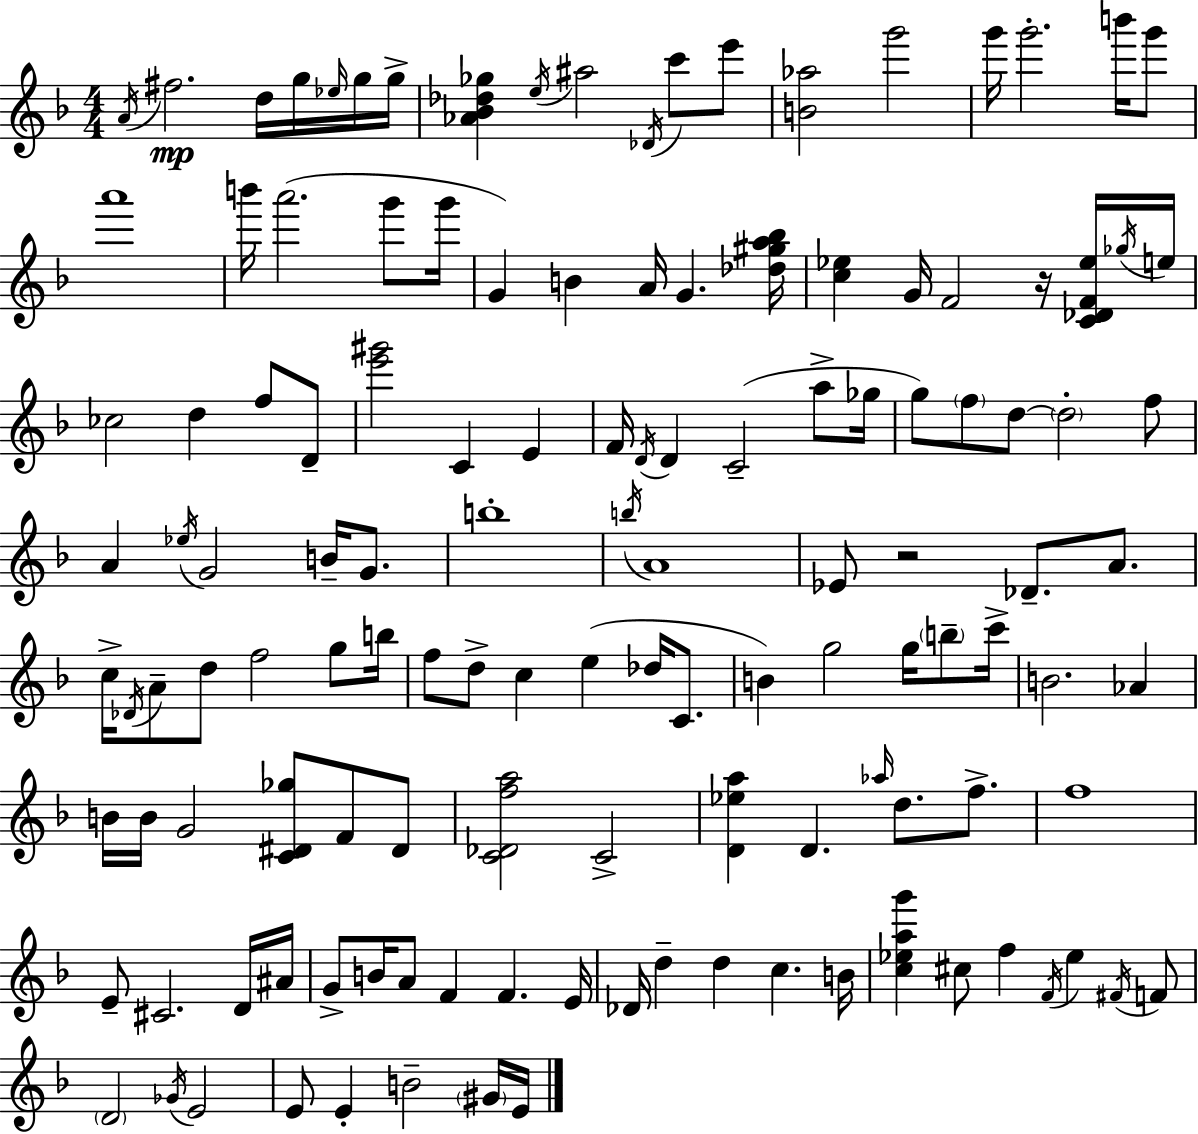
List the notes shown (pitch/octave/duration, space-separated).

{A4/s} F#5/h. D5/s G5/s {Eb5/s} G5/s G5/s [Ab4,Bb4,Db5,Gb5]/q {E5/s} A#5/h {Db4/s} C6/e E6/e [B4,Ab5]/h G6/h G6/s G6/h. B6/s G6/e A6/w B6/s A6/h. G6/e G6/s G4/q B4/q A4/s G4/q. [Db5,G#5,A5,Bb5]/s [C5,Eb5]/q G4/s F4/h R/s [C4,Db4,F4,Eb5]/s {Gb5/s} E5/s Cb5/h D5/q F5/e D4/e [E6,G#6]/h C4/q E4/q F4/s {D4/s} D4/q C4/h A5/e Gb5/s G5/e F5/e D5/e D5/h F5/e A4/q {Eb5/s} G4/h B4/s G4/e. B5/w {B5/s} A4/w Eb4/e R/h Db4/e. A4/e. C5/s {Db4/s} A4/e D5/e F5/h G5/e B5/s F5/e D5/e C5/q E5/q Db5/s C4/e. B4/q G5/h G5/s B5/e C6/s B4/h. Ab4/q B4/s B4/s G4/h [C4,D#4,Gb5]/e F4/e D#4/e [C4,Db4,F5,A5]/h C4/h [D4,Eb5,A5]/q D4/q. {Ab5/s} D5/e. F5/e. F5/w E4/e C#4/h. D4/s A#4/s G4/e B4/s A4/e F4/q F4/q. E4/s Db4/s D5/q D5/q C5/q. B4/s [C5,Eb5,A5,G6]/q C#5/e F5/q {F4/s} Eb5/q {F#4/s} F4/e D4/h {Gb4/s} E4/h E4/e E4/q B4/h G#4/s E4/s